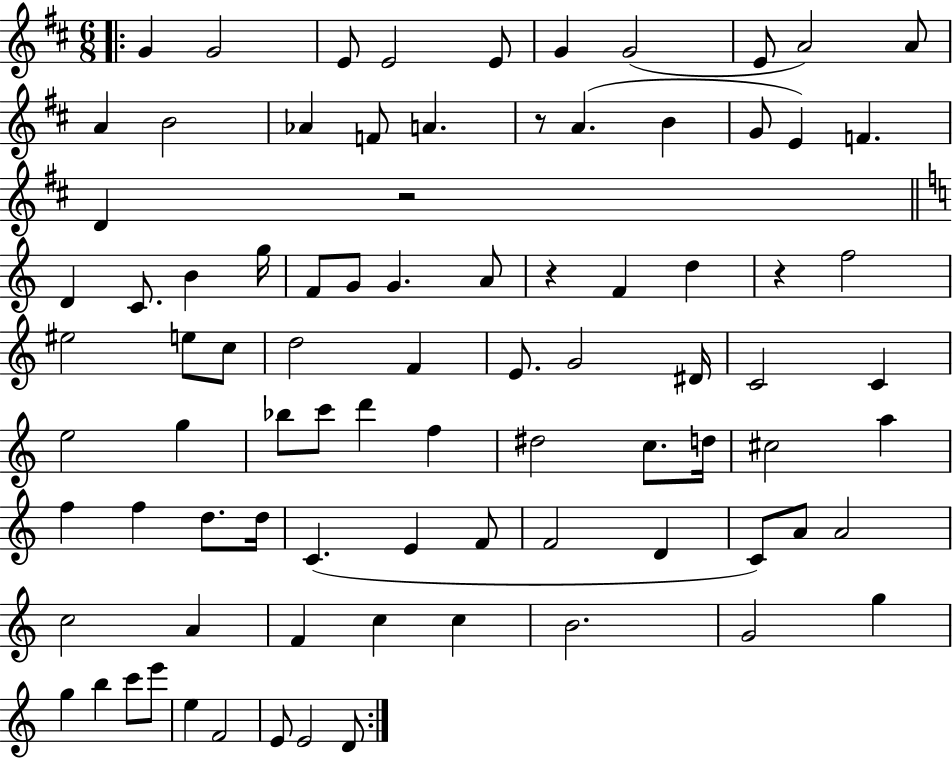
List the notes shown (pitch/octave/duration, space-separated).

G4/q G4/h E4/e E4/h E4/e G4/q G4/h E4/e A4/h A4/e A4/q B4/h Ab4/q F4/e A4/q. R/e A4/q. B4/q G4/e E4/q F4/q. D4/q R/h D4/q C4/e. B4/q G5/s F4/e G4/e G4/q. A4/e R/q F4/q D5/q R/q F5/h E#5/h E5/e C5/e D5/h F4/q E4/e. G4/h D#4/s C4/h C4/q E5/h G5/q Bb5/e C6/e D6/q F5/q D#5/h C5/e. D5/s C#5/h A5/q F5/q F5/q D5/e. D5/s C4/q. E4/q F4/e F4/h D4/q C4/e A4/e A4/h C5/h A4/q F4/q C5/q C5/q B4/h. G4/h G5/q G5/q B5/q C6/e E6/e E5/q F4/h E4/e E4/h D4/e